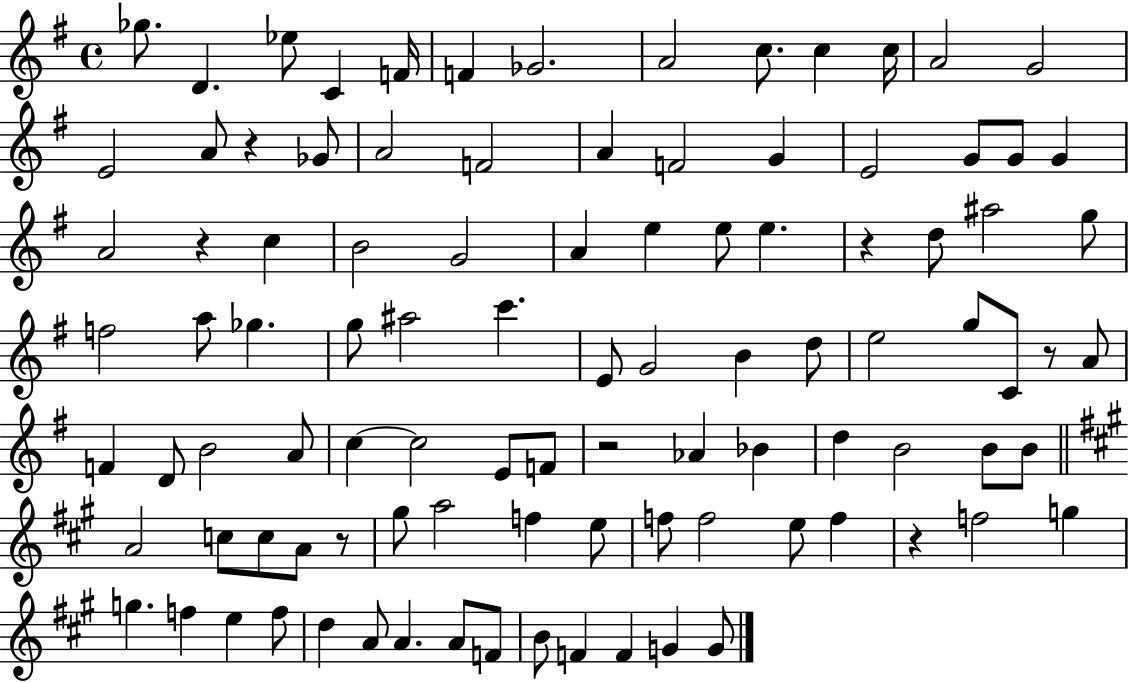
Gb5/e. D4/q. Eb5/e C4/q F4/s F4/q Gb4/h. A4/h C5/e. C5/q C5/s A4/h G4/h E4/h A4/e R/q Gb4/e A4/h F4/h A4/q F4/h G4/q E4/h G4/e G4/e G4/q A4/h R/q C5/q B4/h G4/h A4/q E5/q E5/e E5/q. R/q D5/e A#5/h G5/e F5/h A5/e Gb5/q. G5/e A#5/h C6/q. E4/e G4/h B4/q D5/e E5/h G5/e C4/e R/e A4/e F4/q D4/e B4/h A4/e C5/q C5/h E4/e F4/e R/h Ab4/q Bb4/q D5/q B4/h B4/e B4/e A4/h C5/e C5/e A4/e R/e G#5/e A5/h F5/q E5/e F5/e F5/h E5/e F5/q R/q F5/h G5/q G5/q. F5/q E5/q F5/e D5/q A4/e A4/q. A4/e F4/e B4/e F4/q F4/q G4/q G4/e